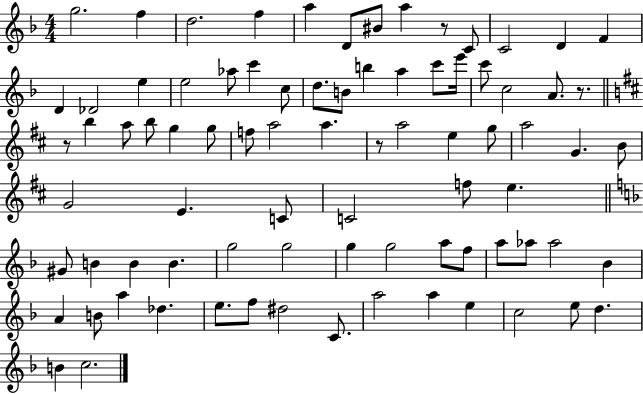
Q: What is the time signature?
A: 4/4